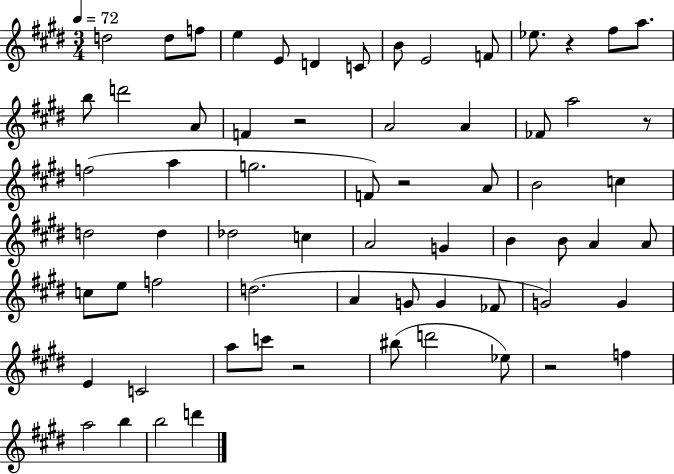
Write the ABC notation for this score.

X:1
T:
M:3/4
L:1/8
Q:1/4=72
K:E
=d4 =d =f | e2 E =D2 =C | B E4 =F | _e3/2 z2 f a3/2 |
b =d'4 A | =F2 z4 | A4 A2 | _F a4 z |
(=f4 a2 | =g6 | =F) z4 A | B4 =c2 |
=d4 =d2 | _d4 =c2 | A4 =G2 | B2 B A2 A |
=c e =f4 | (=d6 | A2 =G =G2 _F | =G4) =G2 |
E2 =C4 | a =c' z4 | (^b =d'4 _e) | z4 =f2 |
a4 b2 | b4 =d'2 |]